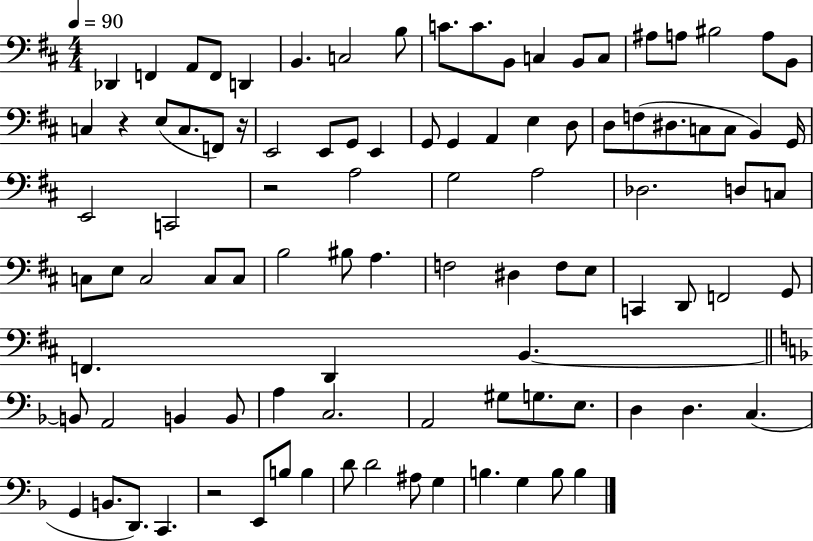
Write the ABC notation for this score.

X:1
T:
M:4/4
L:1/8
Q:1/4=90
K:D clef=bass
_D,,2 =F,,2 A,, =F,, =D,,2 | B,,3 =C,4 B, | =C3/2 =C3/2 B,, =C,2 B,, =C, | ^A, =A, ^B,4 =A, =B,, |
=C,2 z2 (E, =C,3/2 =F,,) z/2 | E,,4 E,, G,, E,,2 | G,, G,,2 A,,2 E,2 D, | D, (=F, ^D,3/2 =C, =C, B,,2) G,,/2 |
E,,4 =C,,4 | z4 A,4 | G,4 A,4 | _D,6 =D, =C, |
=C, E, =C,4 =C, =C, | B,4 ^B, A,3 | =F,4 ^D,2 =F, E, | =C,,2 D,, =F,,4 G,, |
=F,,3 D,,2 B,,3- ||
K:Dm clef=bass
=B,, A,,4 =B,,2 =B,, | A,2 C,6 | A,,4 ^G, =G,3/2 E,3/2 | D,2 D,3 (C,3 |
G,,2 =B,,3/2 D,,3/2) C,,3 | z4 E,, =B, =B,2 | D D4 ^A, G,2 | =B,3 G,2 =B, =B,2 |]